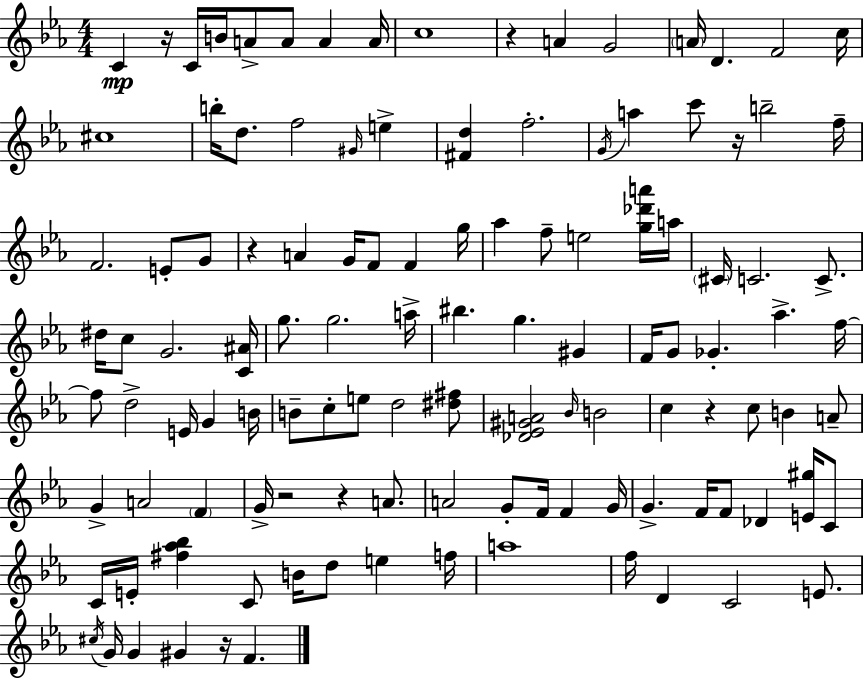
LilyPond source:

{
  \clef treble
  \numericTimeSignature
  \time 4/4
  \key ees \major
  c'4\mp r16 c'16 b'16 a'8-> a'8 a'4 a'16 | c''1 | r4 a'4 g'2 | \parenthesize a'16 d'4. f'2 c''16 | \break cis''1 | b''16-. d''8. f''2 \grace { gis'16 } e''4-> | <fis' d''>4 f''2.-. | \acciaccatura { g'16 } a''4 c'''8 r16 b''2-- f''16-- | \break f'2. e'8-. g'8 | r4 a'4 g'16 f'8 f'4 g''16 | aes''4 f''8-- e''2 <g'' des''' a'''>16 a''16 | \parenthesize cis'16 c'2. c'8.-> | \break dis''16 c''8 g'2. <c' ais'>16 | g''8. g''2. a''16-> | bis''4. g''4. gis'4 | f'16 g'8 ges'4.-. aes''4.-> f''16~ | \break f''8 d''2-> e'16 g'4 b'16 | b'8-- c''8-. e''8 d''2 <dis'' fis''>8 | <des' ees' gis' a'>2 \grace { bes'16 } b'2 | c''4 r4 c''8 b'4 a'8-- | \break g'4-> a'2 \parenthesize f'4 | g'16-> r2 r4 a'8. | a'2 g'8-. f'16 f'4 g'16 | g'4.-> f'16 f'8 des'4 <e' gis''>16 c'8 | \break c'16 e'16-. <fis'' aes'' bes''>4 c'8 b'16 d''8 e''4 f''16 | a''1 | f''16 d'4 c'2 e'8. | \acciaccatura { cis''16 } g'16 g'4 gis'4 r16 f'4. | \break \bar "|."
}